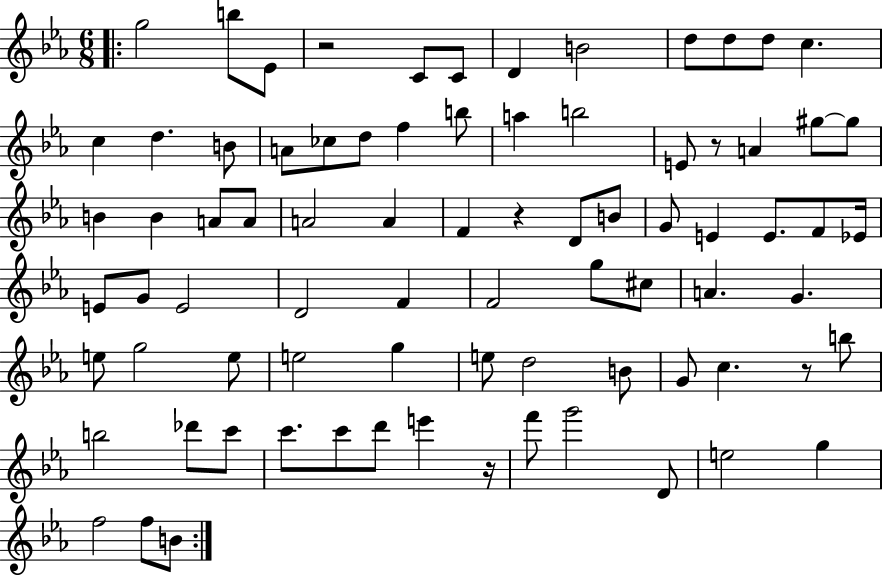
X:1
T:
M:6/8
L:1/8
K:Eb
|: g4 =b E | z4 C C | D2 =B4 | d d d c3 |
c2 d3 =B | =A _c d f2 =b | =a2 =b4 | =E z =A2 ^g- ^g |
=B2 =B2 =A =A | =A4 =A2 | F2 z2 D =B | G =E2 =E3/2 F _E/2 |
=E G =E4 | D4 F2 | F4 g ^c | =A3 G3 |
=e g4 =e | =e4 g2 | =e d4 =B | G c3 z =b |
=b4 _d' c' | c'3/2 c' d' =e'2 z/2 | f' g'4 D | =e4 g2 |
f4 f =B :|